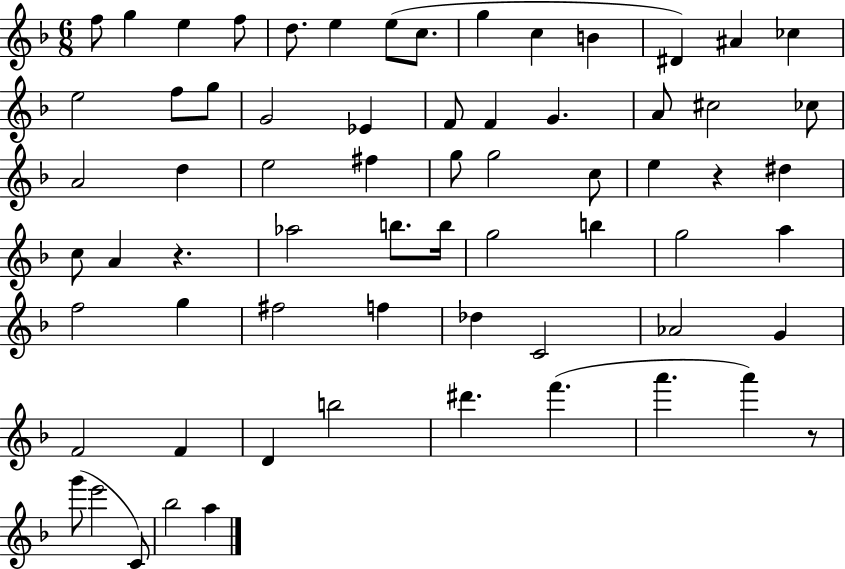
{
  \clef treble
  \numericTimeSignature
  \time 6/8
  \key f \major
  f''8 g''4 e''4 f''8 | d''8. e''4 e''8( c''8. | g''4 c''4 b'4 | dis'4) ais'4 ces''4 | \break e''2 f''8 g''8 | g'2 ees'4 | f'8 f'4 g'4. | a'8 cis''2 ces''8 | \break a'2 d''4 | e''2 fis''4 | g''8 g''2 c''8 | e''4 r4 dis''4 | \break c''8 a'4 r4. | aes''2 b''8. b''16 | g''2 b''4 | g''2 a''4 | \break f''2 g''4 | fis''2 f''4 | des''4 c'2 | aes'2 g'4 | \break f'2 f'4 | d'4 b''2 | dis'''4. f'''4.( | a'''4. a'''4) r8 | \break g'''8( e'''2 c'8) | bes''2 a''4 | \bar "|."
}